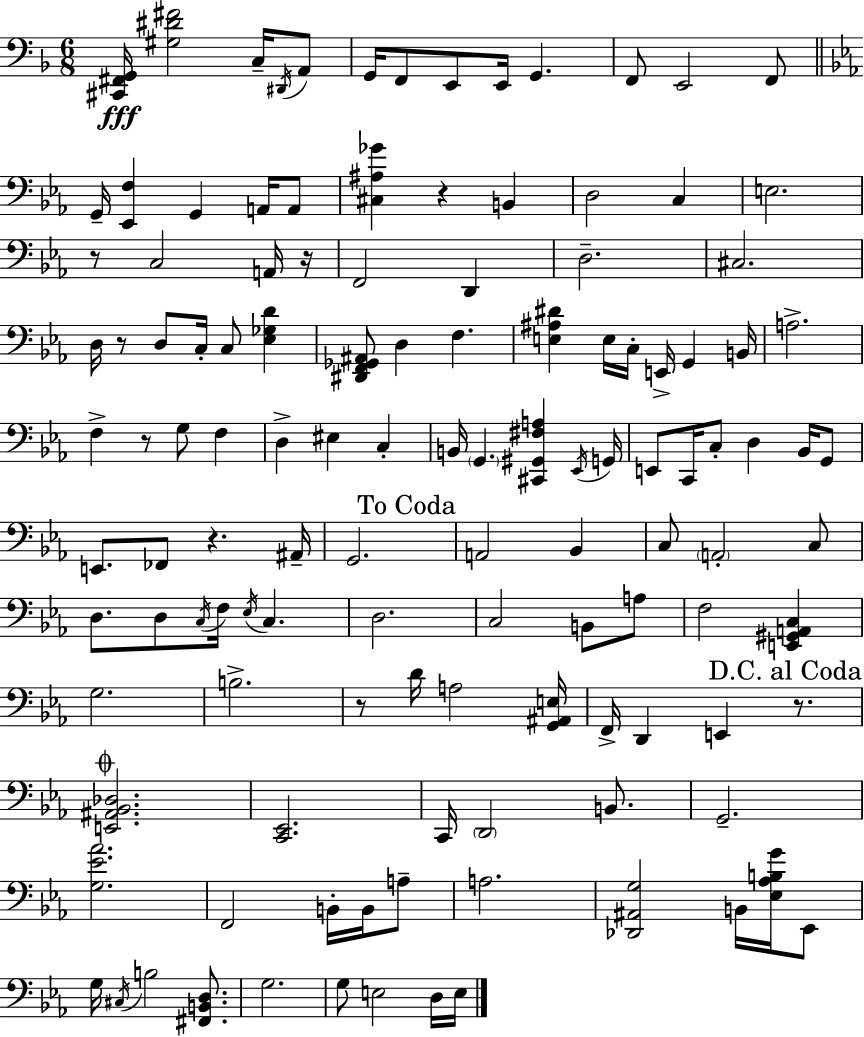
[C#2,F#2,G2]/s [G#3,D#4,F#4]/h C3/s {D#2/s} A2/e G2/s F2/e E2/e E2/s G2/q. F2/e E2/h F2/e G2/s [Eb2,F3]/q G2/q A2/s A2/e [C#3,A#3,Gb4]/q R/q B2/q D3/h C3/q E3/h. R/e C3/h A2/s R/s F2/h D2/q D3/h. C#3/h. D3/s R/e D3/e C3/s C3/e [Eb3,Gb3,D4]/q [D#2,F2,Gb2,A#2]/e D3/q F3/q. [E3,A#3,D#4]/q E3/s C3/s E2/s G2/q B2/s A3/h. F3/q R/e G3/e F3/q D3/q E#3/q C3/q B2/s G2/q. [C#2,G#2,F#3,A3]/q {Eb2/s} G2/s E2/e C2/s C3/e D3/q Bb2/s G2/e E2/e. Fb2/e R/q. A#2/s G2/h. A2/h Bb2/q C3/e A2/h C3/e D3/e. D3/e {C3/s} F3/s {Eb3/s} C3/q. D3/h. C3/h B2/e A3/e F3/h [E2,G#2,A2,C3]/q G3/h. B3/h. R/e D4/s A3/h [G2,A#2,E3]/s F2/s D2/q E2/q R/e. [E2,A#2,Bb2,Db3]/h. [C2,Eb2]/h. C2/s D2/h B2/e. G2/h. [G3,Eb4,Ab4]/h. F2/h B2/s B2/s A3/e A3/h. [Db2,A#2,G3]/h B2/s [Eb3,Ab3,B3,G4]/s Eb2/e G3/s {C#3/s} B3/h [F#2,B2,D3]/e. G3/h. G3/e E3/h D3/s E3/s